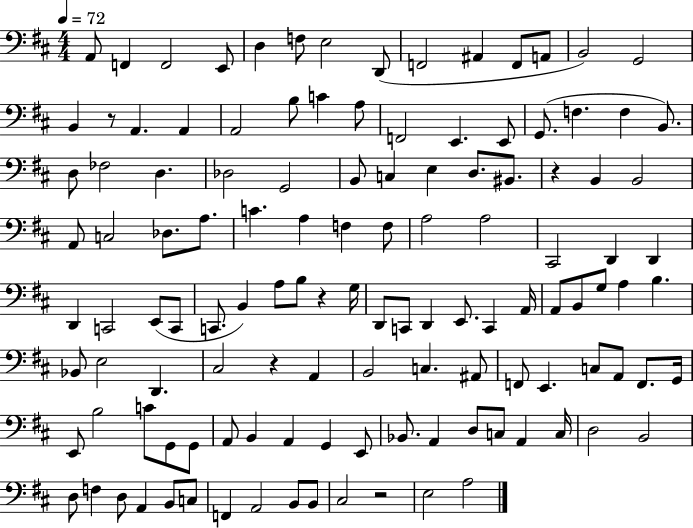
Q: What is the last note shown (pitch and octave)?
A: A3